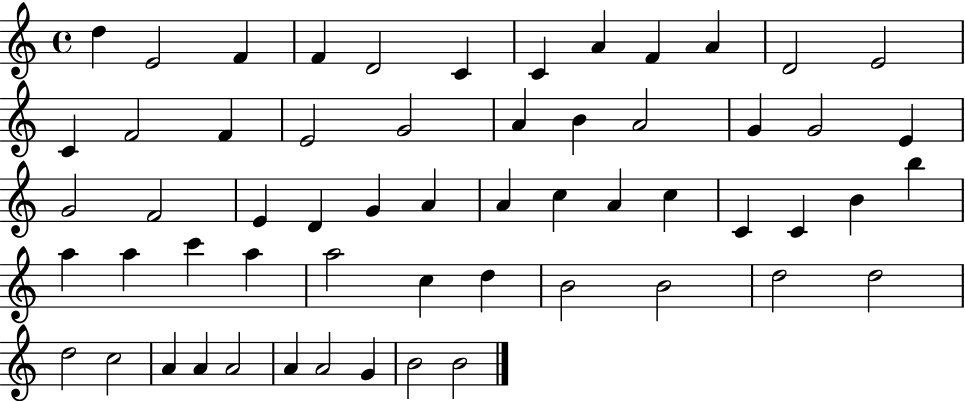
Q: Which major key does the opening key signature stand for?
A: C major